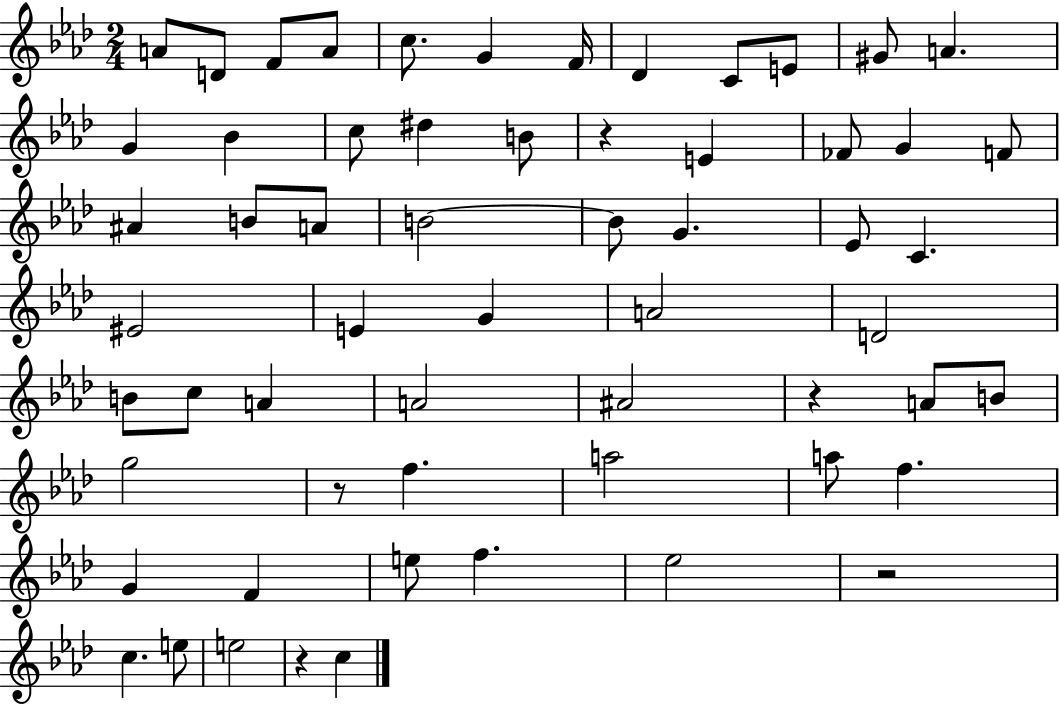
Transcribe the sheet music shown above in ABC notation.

X:1
T:
M:2/4
L:1/8
K:Ab
=A =D F =A | c3/2 G2 F/2 | D2 C =E | ^G =A3 |
G2 B2 | c ^d2 =B | z2 =E2 | _F G2 =F |
^A2 =B =A | =B4- | =B G3 | E C3 |
^E4 | =E2 G2 | =A4 | =D4 |
=B c =A2 | =A4 | ^A4 | z2 =A =B |
g4 | z f3 | =a4 | =a f3 |
G2 F2 | =e f3 | e4 | z4 |
c3 =e | =e4 | z2 c2 |]